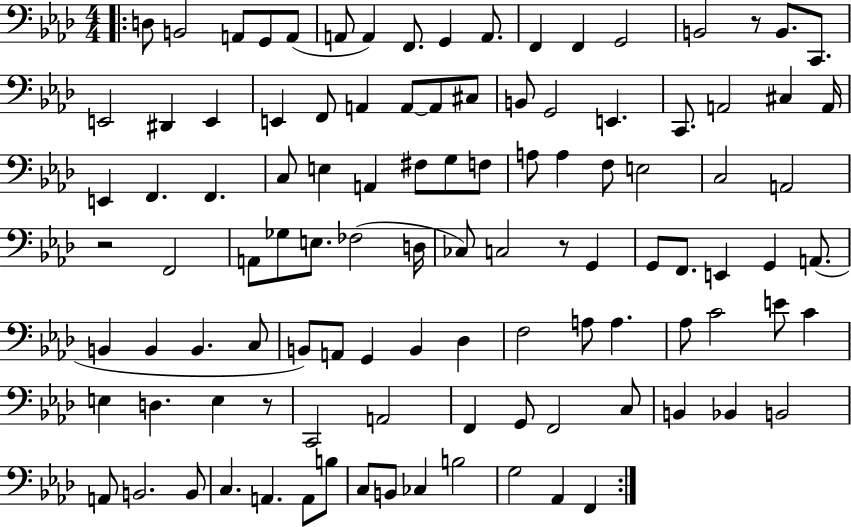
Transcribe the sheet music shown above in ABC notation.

X:1
T:
M:4/4
L:1/8
K:Ab clef=bass
|: =D, =B,,4 =A,, G,, (=A,, | =A,, =A,,2) F,,3/2 G,,2 =A,,3/2 | F,,2 F,,2 G,,4 | =B,,4 z =B,,3/2 C,,3/2 |
=E,,4 ^D,,2 =E,,2 | =E,,2 F,, =A,,2 =A,,- =A,, ^C, | =B,, G,,4 =E,,3 | C,,3/2 =A,,4 ^C,2 =A,,/2 |
=E,,2 F,,3 F,,3 | C, =E,2 =A,,2 ^F, G, =F, | =A, =A,2 F, =E,4 | C,4 =A,,4 |
z4 F,,4 | =A,, _G, =E,3/2 (_F,4 =D,/2 | _C,) =C,4 z G,,2 | G,, F,,3/2 =E,,2 G,,2 (=A,,3/2 |
=B,,2 =B,,2 =B,,3 C, | =B,,) =A,, G,,2 =B,,2 D,2 | F,4 =A, =A,3 | A, C4 =E C2 |
=E,2 =D,3 =E,2 z | C,,4 =A,,4 | F,,2 G,, F,,4 C, | =B,,2 _B,,2 =B,,4 |
=A,, =B,,6 =B,, | C,3 =A,,3 =A,, =B, | C, =B,, _C,2 =B,4 | G,4 A,,2 F,,2 :|